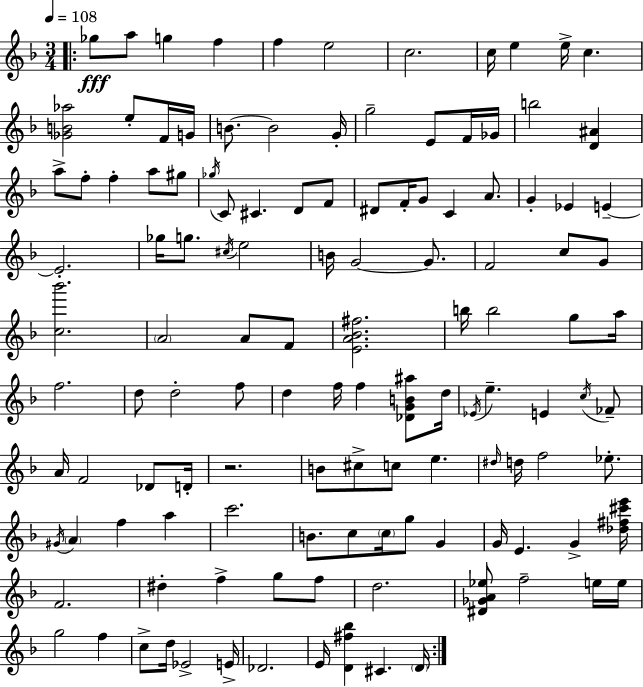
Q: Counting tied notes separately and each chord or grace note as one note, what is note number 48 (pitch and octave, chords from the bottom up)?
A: B4